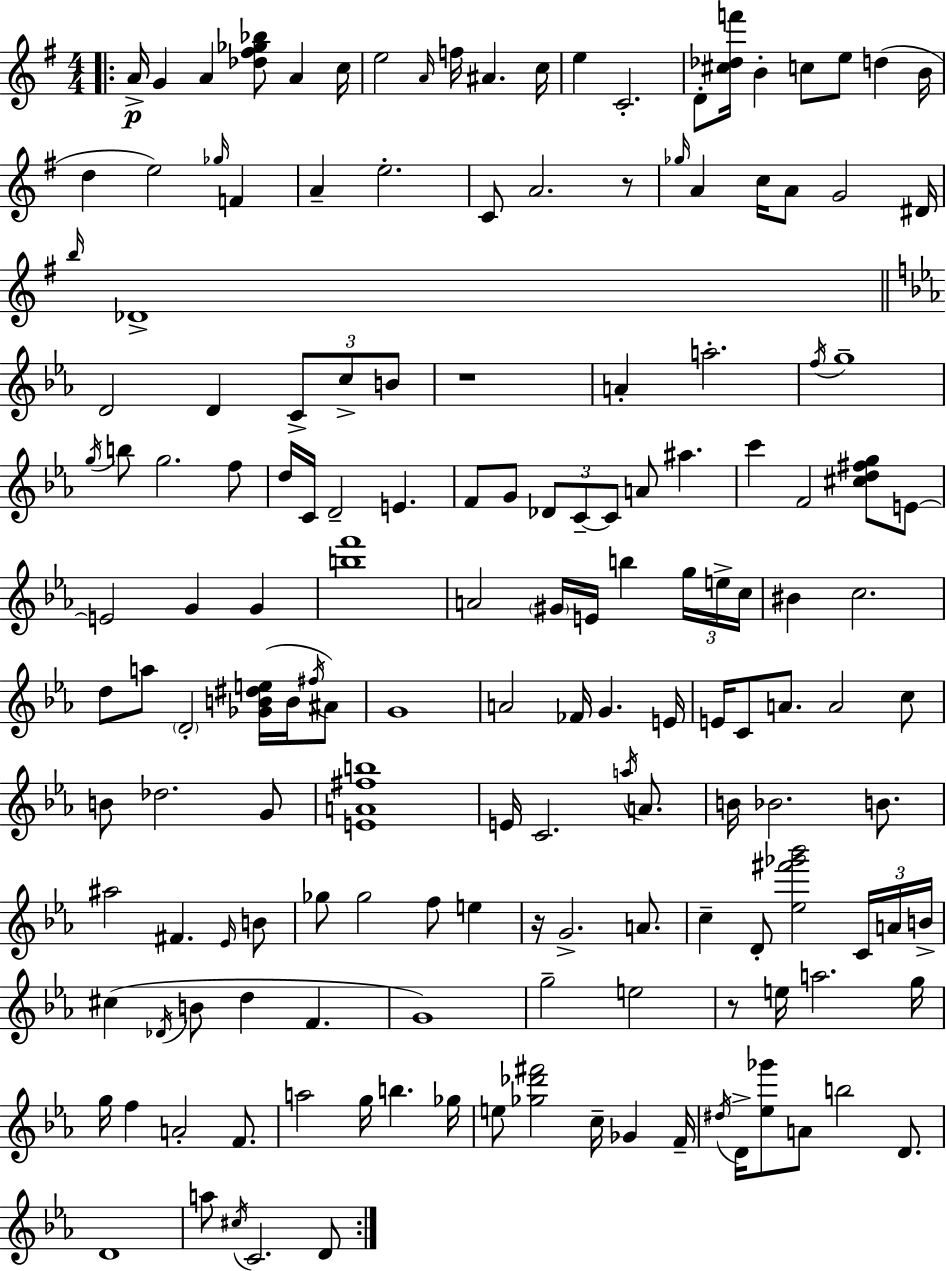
{
  \clef treble
  \numericTimeSignature
  \time 4/4
  \key e \minor
  \repeat volta 2 { \bar ".|:" a'16->\p g'4 a'4 <des'' fis'' ges'' bes''>8 a'4 c''16 | e''2 \grace { a'16 } f''16 ais'4. c''16 | e''4 c'2.-. | d'8-. <cis'' des'' f'''>16 b'4-. c''8 e''8 d''4( b'16 | \break d''4 e''2) \grace { ges''16 } f'4 | a'4-- e''2.-. | c'8 a'2. r8 | \grace { ges''16 } a'4 c''16 a'8 g'2 dis'16 | \break \grace { b''16 } des'1-> | \bar "||" \break \key c \minor d'2 d'4 \tuplet 3/2 { c'8-> c''8-> b'8 } | r1 | a'4-. a''2.-. | \acciaccatura { f''16 } g''1-- | \break \acciaccatura { g''16 } b''8 g''2. f''8 | d''16 c'16 d'2-- e'4. | f'8 g'8 \tuplet 3/2 { des'8 c'8--~ c'8 } a'8 ais''4. | c'''4 f'2 <cis'' d'' fis'' g''>8 e'8~ | \break e'2 g'4 g'4 | <b'' f'''>1 | a'2 \parenthesize gis'16 e'16 b''4 \tuplet 3/2 { g''16 e''16-> c''16 } | bis'4 c''2. | \break d''8 a''8 \parenthesize d'2-. <ges' b' dis'' e''>16( b'16 \acciaccatura { fis''16 } ais'8) | g'1 | a'2 fes'16 g'4. e'16 | e'16 c'8 a'8. a'2 c''8 | \break b'8 des''2. g'8 | <e' a' fis'' b''>1 | e'16 c'2. \acciaccatura { a''16 } a'8. | b'16 bes'2. b'8. | \break ais''2 fis'4. \grace { ees'16 } b'8 | ges''8 ges''2 f''8 e''4 | r16 g'2.-> a'8. | c''4-- d'8-. <ees'' fis''' ges''' bes'''>2 \tuplet 3/2 { c'16 a'16 b'16-> } | \break cis''4( \acciaccatura { des'16 } b'8 d''4 f'4. | g'1) | g''2-- e''2 | r8 e''16 a''2. g''16 | \break g''16 f''4 a'2-. f'8. | a''2 g''16 b''4. ges''16 | e''8 <ges'' des''' fis'''>2 c''16-- ges'4 f'16-- | \acciaccatura { dis''16 } d'16-> <ees'' ges'''>8 a'8 b''2 d'8. | \break d'1 | a''8 \acciaccatura { cis''16 } c'2. d'8 | }
}